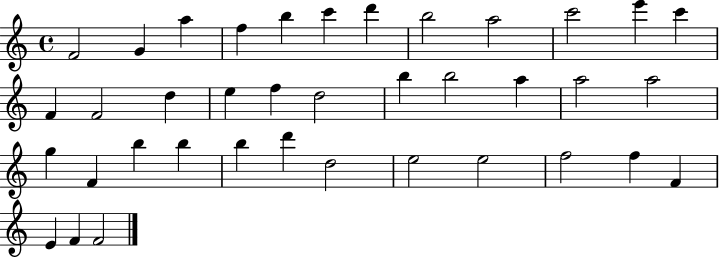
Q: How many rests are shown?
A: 0